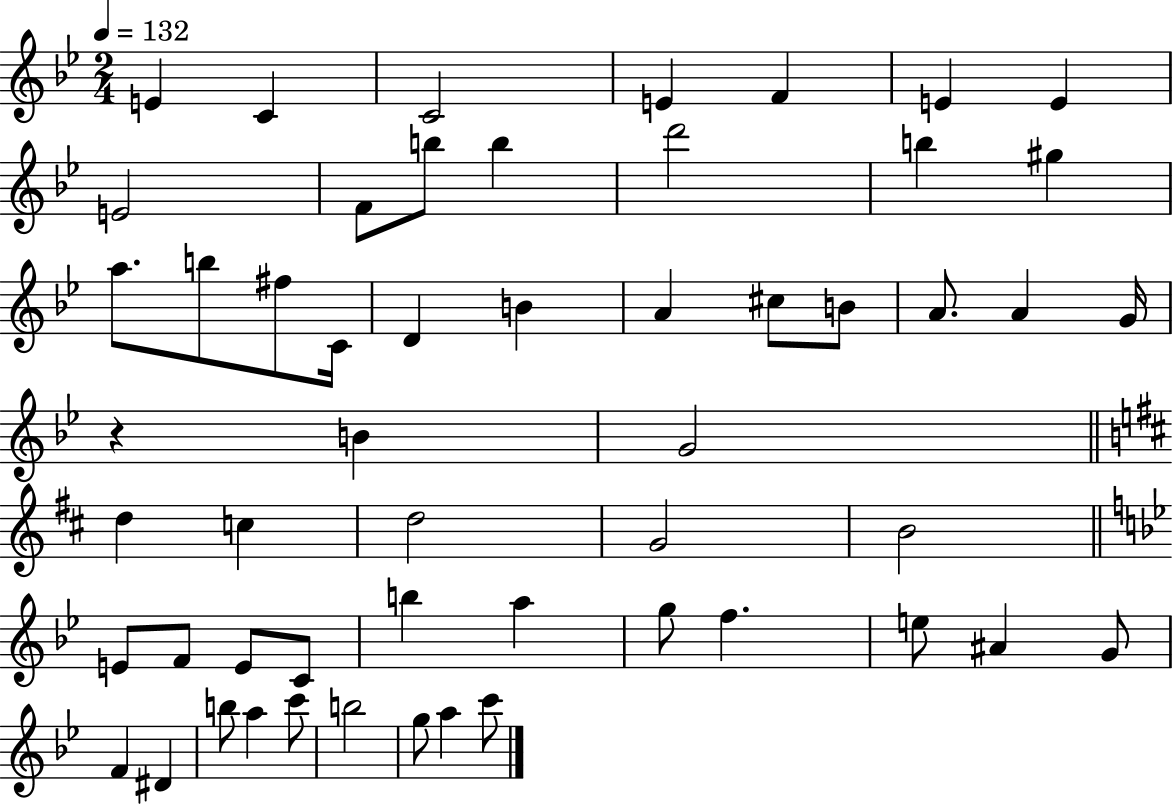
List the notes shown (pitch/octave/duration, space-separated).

E4/q C4/q C4/h E4/q F4/q E4/q E4/q E4/h F4/e B5/e B5/q D6/h B5/q G#5/q A5/e. B5/e F#5/e C4/s D4/q B4/q A4/q C#5/e B4/e A4/e. A4/q G4/s R/q B4/q G4/h D5/q C5/q D5/h G4/h B4/h E4/e F4/e E4/e C4/e B5/q A5/q G5/e F5/q. E5/e A#4/q G4/e F4/q D#4/q B5/e A5/q C6/e B5/h G5/e A5/q C6/e